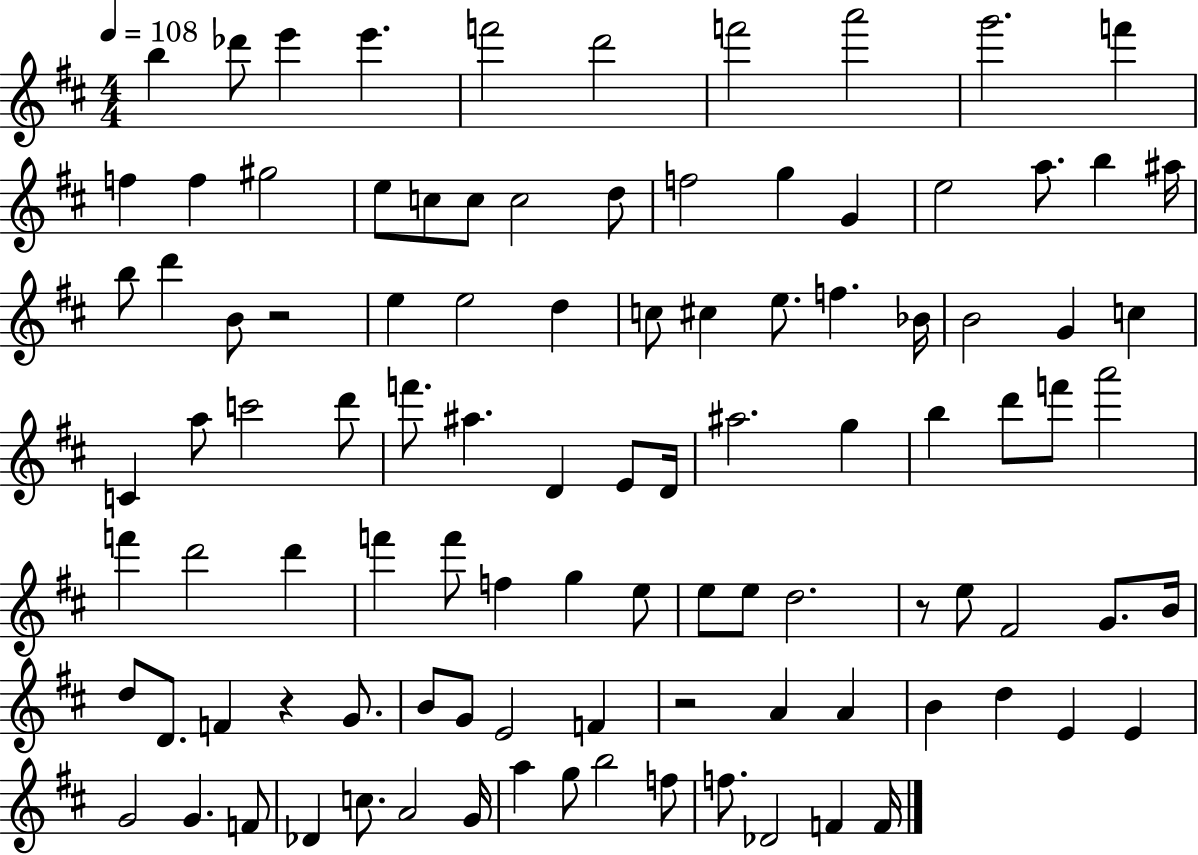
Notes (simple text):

B5/q Db6/e E6/q E6/q. F6/h D6/h F6/h A6/h G6/h. F6/q F5/q F5/q G#5/h E5/e C5/e C5/e C5/h D5/e F5/h G5/q G4/q E5/h A5/e. B5/q A#5/s B5/e D6/q B4/e R/h E5/q E5/h D5/q C5/e C#5/q E5/e. F5/q. Bb4/s B4/h G4/q C5/q C4/q A5/e C6/h D6/e F6/e. A#5/q. D4/q E4/e D4/s A#5/h. G5/q B5/q D6/e F6/e A6/h F6/q D6/h D6/q F6/q F6/e F5/q G5/q E5/e E5/e E5/e D5/h. R/e E5/e F#4/h G4/e. B4/s D5/e D4/e. F4/q R/q G4/e. B4/e G4/e E4/h F4/q R/h A4/q A4/q B4/q D5/q E4/q E4/q G4/h G4/q. F4/e Db4/q C5/e. A4/h G4/s A5/q G5/e B5/h F5/e F5/e. Db4/h F4/q F4/s